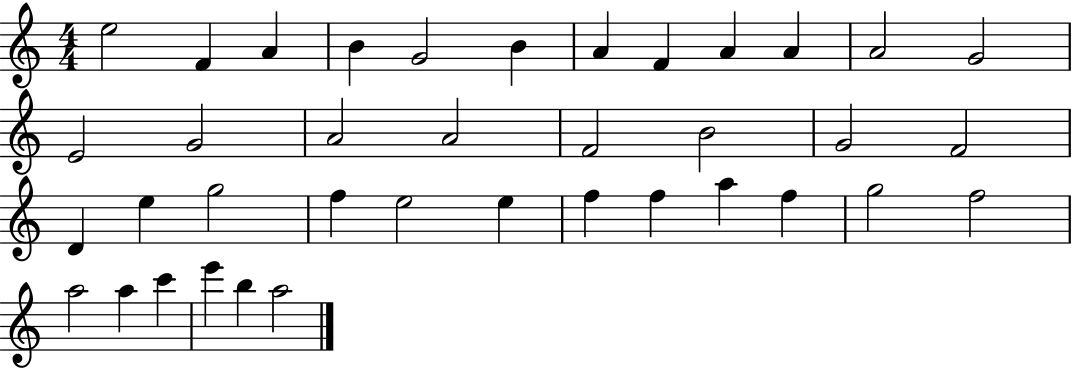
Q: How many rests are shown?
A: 0